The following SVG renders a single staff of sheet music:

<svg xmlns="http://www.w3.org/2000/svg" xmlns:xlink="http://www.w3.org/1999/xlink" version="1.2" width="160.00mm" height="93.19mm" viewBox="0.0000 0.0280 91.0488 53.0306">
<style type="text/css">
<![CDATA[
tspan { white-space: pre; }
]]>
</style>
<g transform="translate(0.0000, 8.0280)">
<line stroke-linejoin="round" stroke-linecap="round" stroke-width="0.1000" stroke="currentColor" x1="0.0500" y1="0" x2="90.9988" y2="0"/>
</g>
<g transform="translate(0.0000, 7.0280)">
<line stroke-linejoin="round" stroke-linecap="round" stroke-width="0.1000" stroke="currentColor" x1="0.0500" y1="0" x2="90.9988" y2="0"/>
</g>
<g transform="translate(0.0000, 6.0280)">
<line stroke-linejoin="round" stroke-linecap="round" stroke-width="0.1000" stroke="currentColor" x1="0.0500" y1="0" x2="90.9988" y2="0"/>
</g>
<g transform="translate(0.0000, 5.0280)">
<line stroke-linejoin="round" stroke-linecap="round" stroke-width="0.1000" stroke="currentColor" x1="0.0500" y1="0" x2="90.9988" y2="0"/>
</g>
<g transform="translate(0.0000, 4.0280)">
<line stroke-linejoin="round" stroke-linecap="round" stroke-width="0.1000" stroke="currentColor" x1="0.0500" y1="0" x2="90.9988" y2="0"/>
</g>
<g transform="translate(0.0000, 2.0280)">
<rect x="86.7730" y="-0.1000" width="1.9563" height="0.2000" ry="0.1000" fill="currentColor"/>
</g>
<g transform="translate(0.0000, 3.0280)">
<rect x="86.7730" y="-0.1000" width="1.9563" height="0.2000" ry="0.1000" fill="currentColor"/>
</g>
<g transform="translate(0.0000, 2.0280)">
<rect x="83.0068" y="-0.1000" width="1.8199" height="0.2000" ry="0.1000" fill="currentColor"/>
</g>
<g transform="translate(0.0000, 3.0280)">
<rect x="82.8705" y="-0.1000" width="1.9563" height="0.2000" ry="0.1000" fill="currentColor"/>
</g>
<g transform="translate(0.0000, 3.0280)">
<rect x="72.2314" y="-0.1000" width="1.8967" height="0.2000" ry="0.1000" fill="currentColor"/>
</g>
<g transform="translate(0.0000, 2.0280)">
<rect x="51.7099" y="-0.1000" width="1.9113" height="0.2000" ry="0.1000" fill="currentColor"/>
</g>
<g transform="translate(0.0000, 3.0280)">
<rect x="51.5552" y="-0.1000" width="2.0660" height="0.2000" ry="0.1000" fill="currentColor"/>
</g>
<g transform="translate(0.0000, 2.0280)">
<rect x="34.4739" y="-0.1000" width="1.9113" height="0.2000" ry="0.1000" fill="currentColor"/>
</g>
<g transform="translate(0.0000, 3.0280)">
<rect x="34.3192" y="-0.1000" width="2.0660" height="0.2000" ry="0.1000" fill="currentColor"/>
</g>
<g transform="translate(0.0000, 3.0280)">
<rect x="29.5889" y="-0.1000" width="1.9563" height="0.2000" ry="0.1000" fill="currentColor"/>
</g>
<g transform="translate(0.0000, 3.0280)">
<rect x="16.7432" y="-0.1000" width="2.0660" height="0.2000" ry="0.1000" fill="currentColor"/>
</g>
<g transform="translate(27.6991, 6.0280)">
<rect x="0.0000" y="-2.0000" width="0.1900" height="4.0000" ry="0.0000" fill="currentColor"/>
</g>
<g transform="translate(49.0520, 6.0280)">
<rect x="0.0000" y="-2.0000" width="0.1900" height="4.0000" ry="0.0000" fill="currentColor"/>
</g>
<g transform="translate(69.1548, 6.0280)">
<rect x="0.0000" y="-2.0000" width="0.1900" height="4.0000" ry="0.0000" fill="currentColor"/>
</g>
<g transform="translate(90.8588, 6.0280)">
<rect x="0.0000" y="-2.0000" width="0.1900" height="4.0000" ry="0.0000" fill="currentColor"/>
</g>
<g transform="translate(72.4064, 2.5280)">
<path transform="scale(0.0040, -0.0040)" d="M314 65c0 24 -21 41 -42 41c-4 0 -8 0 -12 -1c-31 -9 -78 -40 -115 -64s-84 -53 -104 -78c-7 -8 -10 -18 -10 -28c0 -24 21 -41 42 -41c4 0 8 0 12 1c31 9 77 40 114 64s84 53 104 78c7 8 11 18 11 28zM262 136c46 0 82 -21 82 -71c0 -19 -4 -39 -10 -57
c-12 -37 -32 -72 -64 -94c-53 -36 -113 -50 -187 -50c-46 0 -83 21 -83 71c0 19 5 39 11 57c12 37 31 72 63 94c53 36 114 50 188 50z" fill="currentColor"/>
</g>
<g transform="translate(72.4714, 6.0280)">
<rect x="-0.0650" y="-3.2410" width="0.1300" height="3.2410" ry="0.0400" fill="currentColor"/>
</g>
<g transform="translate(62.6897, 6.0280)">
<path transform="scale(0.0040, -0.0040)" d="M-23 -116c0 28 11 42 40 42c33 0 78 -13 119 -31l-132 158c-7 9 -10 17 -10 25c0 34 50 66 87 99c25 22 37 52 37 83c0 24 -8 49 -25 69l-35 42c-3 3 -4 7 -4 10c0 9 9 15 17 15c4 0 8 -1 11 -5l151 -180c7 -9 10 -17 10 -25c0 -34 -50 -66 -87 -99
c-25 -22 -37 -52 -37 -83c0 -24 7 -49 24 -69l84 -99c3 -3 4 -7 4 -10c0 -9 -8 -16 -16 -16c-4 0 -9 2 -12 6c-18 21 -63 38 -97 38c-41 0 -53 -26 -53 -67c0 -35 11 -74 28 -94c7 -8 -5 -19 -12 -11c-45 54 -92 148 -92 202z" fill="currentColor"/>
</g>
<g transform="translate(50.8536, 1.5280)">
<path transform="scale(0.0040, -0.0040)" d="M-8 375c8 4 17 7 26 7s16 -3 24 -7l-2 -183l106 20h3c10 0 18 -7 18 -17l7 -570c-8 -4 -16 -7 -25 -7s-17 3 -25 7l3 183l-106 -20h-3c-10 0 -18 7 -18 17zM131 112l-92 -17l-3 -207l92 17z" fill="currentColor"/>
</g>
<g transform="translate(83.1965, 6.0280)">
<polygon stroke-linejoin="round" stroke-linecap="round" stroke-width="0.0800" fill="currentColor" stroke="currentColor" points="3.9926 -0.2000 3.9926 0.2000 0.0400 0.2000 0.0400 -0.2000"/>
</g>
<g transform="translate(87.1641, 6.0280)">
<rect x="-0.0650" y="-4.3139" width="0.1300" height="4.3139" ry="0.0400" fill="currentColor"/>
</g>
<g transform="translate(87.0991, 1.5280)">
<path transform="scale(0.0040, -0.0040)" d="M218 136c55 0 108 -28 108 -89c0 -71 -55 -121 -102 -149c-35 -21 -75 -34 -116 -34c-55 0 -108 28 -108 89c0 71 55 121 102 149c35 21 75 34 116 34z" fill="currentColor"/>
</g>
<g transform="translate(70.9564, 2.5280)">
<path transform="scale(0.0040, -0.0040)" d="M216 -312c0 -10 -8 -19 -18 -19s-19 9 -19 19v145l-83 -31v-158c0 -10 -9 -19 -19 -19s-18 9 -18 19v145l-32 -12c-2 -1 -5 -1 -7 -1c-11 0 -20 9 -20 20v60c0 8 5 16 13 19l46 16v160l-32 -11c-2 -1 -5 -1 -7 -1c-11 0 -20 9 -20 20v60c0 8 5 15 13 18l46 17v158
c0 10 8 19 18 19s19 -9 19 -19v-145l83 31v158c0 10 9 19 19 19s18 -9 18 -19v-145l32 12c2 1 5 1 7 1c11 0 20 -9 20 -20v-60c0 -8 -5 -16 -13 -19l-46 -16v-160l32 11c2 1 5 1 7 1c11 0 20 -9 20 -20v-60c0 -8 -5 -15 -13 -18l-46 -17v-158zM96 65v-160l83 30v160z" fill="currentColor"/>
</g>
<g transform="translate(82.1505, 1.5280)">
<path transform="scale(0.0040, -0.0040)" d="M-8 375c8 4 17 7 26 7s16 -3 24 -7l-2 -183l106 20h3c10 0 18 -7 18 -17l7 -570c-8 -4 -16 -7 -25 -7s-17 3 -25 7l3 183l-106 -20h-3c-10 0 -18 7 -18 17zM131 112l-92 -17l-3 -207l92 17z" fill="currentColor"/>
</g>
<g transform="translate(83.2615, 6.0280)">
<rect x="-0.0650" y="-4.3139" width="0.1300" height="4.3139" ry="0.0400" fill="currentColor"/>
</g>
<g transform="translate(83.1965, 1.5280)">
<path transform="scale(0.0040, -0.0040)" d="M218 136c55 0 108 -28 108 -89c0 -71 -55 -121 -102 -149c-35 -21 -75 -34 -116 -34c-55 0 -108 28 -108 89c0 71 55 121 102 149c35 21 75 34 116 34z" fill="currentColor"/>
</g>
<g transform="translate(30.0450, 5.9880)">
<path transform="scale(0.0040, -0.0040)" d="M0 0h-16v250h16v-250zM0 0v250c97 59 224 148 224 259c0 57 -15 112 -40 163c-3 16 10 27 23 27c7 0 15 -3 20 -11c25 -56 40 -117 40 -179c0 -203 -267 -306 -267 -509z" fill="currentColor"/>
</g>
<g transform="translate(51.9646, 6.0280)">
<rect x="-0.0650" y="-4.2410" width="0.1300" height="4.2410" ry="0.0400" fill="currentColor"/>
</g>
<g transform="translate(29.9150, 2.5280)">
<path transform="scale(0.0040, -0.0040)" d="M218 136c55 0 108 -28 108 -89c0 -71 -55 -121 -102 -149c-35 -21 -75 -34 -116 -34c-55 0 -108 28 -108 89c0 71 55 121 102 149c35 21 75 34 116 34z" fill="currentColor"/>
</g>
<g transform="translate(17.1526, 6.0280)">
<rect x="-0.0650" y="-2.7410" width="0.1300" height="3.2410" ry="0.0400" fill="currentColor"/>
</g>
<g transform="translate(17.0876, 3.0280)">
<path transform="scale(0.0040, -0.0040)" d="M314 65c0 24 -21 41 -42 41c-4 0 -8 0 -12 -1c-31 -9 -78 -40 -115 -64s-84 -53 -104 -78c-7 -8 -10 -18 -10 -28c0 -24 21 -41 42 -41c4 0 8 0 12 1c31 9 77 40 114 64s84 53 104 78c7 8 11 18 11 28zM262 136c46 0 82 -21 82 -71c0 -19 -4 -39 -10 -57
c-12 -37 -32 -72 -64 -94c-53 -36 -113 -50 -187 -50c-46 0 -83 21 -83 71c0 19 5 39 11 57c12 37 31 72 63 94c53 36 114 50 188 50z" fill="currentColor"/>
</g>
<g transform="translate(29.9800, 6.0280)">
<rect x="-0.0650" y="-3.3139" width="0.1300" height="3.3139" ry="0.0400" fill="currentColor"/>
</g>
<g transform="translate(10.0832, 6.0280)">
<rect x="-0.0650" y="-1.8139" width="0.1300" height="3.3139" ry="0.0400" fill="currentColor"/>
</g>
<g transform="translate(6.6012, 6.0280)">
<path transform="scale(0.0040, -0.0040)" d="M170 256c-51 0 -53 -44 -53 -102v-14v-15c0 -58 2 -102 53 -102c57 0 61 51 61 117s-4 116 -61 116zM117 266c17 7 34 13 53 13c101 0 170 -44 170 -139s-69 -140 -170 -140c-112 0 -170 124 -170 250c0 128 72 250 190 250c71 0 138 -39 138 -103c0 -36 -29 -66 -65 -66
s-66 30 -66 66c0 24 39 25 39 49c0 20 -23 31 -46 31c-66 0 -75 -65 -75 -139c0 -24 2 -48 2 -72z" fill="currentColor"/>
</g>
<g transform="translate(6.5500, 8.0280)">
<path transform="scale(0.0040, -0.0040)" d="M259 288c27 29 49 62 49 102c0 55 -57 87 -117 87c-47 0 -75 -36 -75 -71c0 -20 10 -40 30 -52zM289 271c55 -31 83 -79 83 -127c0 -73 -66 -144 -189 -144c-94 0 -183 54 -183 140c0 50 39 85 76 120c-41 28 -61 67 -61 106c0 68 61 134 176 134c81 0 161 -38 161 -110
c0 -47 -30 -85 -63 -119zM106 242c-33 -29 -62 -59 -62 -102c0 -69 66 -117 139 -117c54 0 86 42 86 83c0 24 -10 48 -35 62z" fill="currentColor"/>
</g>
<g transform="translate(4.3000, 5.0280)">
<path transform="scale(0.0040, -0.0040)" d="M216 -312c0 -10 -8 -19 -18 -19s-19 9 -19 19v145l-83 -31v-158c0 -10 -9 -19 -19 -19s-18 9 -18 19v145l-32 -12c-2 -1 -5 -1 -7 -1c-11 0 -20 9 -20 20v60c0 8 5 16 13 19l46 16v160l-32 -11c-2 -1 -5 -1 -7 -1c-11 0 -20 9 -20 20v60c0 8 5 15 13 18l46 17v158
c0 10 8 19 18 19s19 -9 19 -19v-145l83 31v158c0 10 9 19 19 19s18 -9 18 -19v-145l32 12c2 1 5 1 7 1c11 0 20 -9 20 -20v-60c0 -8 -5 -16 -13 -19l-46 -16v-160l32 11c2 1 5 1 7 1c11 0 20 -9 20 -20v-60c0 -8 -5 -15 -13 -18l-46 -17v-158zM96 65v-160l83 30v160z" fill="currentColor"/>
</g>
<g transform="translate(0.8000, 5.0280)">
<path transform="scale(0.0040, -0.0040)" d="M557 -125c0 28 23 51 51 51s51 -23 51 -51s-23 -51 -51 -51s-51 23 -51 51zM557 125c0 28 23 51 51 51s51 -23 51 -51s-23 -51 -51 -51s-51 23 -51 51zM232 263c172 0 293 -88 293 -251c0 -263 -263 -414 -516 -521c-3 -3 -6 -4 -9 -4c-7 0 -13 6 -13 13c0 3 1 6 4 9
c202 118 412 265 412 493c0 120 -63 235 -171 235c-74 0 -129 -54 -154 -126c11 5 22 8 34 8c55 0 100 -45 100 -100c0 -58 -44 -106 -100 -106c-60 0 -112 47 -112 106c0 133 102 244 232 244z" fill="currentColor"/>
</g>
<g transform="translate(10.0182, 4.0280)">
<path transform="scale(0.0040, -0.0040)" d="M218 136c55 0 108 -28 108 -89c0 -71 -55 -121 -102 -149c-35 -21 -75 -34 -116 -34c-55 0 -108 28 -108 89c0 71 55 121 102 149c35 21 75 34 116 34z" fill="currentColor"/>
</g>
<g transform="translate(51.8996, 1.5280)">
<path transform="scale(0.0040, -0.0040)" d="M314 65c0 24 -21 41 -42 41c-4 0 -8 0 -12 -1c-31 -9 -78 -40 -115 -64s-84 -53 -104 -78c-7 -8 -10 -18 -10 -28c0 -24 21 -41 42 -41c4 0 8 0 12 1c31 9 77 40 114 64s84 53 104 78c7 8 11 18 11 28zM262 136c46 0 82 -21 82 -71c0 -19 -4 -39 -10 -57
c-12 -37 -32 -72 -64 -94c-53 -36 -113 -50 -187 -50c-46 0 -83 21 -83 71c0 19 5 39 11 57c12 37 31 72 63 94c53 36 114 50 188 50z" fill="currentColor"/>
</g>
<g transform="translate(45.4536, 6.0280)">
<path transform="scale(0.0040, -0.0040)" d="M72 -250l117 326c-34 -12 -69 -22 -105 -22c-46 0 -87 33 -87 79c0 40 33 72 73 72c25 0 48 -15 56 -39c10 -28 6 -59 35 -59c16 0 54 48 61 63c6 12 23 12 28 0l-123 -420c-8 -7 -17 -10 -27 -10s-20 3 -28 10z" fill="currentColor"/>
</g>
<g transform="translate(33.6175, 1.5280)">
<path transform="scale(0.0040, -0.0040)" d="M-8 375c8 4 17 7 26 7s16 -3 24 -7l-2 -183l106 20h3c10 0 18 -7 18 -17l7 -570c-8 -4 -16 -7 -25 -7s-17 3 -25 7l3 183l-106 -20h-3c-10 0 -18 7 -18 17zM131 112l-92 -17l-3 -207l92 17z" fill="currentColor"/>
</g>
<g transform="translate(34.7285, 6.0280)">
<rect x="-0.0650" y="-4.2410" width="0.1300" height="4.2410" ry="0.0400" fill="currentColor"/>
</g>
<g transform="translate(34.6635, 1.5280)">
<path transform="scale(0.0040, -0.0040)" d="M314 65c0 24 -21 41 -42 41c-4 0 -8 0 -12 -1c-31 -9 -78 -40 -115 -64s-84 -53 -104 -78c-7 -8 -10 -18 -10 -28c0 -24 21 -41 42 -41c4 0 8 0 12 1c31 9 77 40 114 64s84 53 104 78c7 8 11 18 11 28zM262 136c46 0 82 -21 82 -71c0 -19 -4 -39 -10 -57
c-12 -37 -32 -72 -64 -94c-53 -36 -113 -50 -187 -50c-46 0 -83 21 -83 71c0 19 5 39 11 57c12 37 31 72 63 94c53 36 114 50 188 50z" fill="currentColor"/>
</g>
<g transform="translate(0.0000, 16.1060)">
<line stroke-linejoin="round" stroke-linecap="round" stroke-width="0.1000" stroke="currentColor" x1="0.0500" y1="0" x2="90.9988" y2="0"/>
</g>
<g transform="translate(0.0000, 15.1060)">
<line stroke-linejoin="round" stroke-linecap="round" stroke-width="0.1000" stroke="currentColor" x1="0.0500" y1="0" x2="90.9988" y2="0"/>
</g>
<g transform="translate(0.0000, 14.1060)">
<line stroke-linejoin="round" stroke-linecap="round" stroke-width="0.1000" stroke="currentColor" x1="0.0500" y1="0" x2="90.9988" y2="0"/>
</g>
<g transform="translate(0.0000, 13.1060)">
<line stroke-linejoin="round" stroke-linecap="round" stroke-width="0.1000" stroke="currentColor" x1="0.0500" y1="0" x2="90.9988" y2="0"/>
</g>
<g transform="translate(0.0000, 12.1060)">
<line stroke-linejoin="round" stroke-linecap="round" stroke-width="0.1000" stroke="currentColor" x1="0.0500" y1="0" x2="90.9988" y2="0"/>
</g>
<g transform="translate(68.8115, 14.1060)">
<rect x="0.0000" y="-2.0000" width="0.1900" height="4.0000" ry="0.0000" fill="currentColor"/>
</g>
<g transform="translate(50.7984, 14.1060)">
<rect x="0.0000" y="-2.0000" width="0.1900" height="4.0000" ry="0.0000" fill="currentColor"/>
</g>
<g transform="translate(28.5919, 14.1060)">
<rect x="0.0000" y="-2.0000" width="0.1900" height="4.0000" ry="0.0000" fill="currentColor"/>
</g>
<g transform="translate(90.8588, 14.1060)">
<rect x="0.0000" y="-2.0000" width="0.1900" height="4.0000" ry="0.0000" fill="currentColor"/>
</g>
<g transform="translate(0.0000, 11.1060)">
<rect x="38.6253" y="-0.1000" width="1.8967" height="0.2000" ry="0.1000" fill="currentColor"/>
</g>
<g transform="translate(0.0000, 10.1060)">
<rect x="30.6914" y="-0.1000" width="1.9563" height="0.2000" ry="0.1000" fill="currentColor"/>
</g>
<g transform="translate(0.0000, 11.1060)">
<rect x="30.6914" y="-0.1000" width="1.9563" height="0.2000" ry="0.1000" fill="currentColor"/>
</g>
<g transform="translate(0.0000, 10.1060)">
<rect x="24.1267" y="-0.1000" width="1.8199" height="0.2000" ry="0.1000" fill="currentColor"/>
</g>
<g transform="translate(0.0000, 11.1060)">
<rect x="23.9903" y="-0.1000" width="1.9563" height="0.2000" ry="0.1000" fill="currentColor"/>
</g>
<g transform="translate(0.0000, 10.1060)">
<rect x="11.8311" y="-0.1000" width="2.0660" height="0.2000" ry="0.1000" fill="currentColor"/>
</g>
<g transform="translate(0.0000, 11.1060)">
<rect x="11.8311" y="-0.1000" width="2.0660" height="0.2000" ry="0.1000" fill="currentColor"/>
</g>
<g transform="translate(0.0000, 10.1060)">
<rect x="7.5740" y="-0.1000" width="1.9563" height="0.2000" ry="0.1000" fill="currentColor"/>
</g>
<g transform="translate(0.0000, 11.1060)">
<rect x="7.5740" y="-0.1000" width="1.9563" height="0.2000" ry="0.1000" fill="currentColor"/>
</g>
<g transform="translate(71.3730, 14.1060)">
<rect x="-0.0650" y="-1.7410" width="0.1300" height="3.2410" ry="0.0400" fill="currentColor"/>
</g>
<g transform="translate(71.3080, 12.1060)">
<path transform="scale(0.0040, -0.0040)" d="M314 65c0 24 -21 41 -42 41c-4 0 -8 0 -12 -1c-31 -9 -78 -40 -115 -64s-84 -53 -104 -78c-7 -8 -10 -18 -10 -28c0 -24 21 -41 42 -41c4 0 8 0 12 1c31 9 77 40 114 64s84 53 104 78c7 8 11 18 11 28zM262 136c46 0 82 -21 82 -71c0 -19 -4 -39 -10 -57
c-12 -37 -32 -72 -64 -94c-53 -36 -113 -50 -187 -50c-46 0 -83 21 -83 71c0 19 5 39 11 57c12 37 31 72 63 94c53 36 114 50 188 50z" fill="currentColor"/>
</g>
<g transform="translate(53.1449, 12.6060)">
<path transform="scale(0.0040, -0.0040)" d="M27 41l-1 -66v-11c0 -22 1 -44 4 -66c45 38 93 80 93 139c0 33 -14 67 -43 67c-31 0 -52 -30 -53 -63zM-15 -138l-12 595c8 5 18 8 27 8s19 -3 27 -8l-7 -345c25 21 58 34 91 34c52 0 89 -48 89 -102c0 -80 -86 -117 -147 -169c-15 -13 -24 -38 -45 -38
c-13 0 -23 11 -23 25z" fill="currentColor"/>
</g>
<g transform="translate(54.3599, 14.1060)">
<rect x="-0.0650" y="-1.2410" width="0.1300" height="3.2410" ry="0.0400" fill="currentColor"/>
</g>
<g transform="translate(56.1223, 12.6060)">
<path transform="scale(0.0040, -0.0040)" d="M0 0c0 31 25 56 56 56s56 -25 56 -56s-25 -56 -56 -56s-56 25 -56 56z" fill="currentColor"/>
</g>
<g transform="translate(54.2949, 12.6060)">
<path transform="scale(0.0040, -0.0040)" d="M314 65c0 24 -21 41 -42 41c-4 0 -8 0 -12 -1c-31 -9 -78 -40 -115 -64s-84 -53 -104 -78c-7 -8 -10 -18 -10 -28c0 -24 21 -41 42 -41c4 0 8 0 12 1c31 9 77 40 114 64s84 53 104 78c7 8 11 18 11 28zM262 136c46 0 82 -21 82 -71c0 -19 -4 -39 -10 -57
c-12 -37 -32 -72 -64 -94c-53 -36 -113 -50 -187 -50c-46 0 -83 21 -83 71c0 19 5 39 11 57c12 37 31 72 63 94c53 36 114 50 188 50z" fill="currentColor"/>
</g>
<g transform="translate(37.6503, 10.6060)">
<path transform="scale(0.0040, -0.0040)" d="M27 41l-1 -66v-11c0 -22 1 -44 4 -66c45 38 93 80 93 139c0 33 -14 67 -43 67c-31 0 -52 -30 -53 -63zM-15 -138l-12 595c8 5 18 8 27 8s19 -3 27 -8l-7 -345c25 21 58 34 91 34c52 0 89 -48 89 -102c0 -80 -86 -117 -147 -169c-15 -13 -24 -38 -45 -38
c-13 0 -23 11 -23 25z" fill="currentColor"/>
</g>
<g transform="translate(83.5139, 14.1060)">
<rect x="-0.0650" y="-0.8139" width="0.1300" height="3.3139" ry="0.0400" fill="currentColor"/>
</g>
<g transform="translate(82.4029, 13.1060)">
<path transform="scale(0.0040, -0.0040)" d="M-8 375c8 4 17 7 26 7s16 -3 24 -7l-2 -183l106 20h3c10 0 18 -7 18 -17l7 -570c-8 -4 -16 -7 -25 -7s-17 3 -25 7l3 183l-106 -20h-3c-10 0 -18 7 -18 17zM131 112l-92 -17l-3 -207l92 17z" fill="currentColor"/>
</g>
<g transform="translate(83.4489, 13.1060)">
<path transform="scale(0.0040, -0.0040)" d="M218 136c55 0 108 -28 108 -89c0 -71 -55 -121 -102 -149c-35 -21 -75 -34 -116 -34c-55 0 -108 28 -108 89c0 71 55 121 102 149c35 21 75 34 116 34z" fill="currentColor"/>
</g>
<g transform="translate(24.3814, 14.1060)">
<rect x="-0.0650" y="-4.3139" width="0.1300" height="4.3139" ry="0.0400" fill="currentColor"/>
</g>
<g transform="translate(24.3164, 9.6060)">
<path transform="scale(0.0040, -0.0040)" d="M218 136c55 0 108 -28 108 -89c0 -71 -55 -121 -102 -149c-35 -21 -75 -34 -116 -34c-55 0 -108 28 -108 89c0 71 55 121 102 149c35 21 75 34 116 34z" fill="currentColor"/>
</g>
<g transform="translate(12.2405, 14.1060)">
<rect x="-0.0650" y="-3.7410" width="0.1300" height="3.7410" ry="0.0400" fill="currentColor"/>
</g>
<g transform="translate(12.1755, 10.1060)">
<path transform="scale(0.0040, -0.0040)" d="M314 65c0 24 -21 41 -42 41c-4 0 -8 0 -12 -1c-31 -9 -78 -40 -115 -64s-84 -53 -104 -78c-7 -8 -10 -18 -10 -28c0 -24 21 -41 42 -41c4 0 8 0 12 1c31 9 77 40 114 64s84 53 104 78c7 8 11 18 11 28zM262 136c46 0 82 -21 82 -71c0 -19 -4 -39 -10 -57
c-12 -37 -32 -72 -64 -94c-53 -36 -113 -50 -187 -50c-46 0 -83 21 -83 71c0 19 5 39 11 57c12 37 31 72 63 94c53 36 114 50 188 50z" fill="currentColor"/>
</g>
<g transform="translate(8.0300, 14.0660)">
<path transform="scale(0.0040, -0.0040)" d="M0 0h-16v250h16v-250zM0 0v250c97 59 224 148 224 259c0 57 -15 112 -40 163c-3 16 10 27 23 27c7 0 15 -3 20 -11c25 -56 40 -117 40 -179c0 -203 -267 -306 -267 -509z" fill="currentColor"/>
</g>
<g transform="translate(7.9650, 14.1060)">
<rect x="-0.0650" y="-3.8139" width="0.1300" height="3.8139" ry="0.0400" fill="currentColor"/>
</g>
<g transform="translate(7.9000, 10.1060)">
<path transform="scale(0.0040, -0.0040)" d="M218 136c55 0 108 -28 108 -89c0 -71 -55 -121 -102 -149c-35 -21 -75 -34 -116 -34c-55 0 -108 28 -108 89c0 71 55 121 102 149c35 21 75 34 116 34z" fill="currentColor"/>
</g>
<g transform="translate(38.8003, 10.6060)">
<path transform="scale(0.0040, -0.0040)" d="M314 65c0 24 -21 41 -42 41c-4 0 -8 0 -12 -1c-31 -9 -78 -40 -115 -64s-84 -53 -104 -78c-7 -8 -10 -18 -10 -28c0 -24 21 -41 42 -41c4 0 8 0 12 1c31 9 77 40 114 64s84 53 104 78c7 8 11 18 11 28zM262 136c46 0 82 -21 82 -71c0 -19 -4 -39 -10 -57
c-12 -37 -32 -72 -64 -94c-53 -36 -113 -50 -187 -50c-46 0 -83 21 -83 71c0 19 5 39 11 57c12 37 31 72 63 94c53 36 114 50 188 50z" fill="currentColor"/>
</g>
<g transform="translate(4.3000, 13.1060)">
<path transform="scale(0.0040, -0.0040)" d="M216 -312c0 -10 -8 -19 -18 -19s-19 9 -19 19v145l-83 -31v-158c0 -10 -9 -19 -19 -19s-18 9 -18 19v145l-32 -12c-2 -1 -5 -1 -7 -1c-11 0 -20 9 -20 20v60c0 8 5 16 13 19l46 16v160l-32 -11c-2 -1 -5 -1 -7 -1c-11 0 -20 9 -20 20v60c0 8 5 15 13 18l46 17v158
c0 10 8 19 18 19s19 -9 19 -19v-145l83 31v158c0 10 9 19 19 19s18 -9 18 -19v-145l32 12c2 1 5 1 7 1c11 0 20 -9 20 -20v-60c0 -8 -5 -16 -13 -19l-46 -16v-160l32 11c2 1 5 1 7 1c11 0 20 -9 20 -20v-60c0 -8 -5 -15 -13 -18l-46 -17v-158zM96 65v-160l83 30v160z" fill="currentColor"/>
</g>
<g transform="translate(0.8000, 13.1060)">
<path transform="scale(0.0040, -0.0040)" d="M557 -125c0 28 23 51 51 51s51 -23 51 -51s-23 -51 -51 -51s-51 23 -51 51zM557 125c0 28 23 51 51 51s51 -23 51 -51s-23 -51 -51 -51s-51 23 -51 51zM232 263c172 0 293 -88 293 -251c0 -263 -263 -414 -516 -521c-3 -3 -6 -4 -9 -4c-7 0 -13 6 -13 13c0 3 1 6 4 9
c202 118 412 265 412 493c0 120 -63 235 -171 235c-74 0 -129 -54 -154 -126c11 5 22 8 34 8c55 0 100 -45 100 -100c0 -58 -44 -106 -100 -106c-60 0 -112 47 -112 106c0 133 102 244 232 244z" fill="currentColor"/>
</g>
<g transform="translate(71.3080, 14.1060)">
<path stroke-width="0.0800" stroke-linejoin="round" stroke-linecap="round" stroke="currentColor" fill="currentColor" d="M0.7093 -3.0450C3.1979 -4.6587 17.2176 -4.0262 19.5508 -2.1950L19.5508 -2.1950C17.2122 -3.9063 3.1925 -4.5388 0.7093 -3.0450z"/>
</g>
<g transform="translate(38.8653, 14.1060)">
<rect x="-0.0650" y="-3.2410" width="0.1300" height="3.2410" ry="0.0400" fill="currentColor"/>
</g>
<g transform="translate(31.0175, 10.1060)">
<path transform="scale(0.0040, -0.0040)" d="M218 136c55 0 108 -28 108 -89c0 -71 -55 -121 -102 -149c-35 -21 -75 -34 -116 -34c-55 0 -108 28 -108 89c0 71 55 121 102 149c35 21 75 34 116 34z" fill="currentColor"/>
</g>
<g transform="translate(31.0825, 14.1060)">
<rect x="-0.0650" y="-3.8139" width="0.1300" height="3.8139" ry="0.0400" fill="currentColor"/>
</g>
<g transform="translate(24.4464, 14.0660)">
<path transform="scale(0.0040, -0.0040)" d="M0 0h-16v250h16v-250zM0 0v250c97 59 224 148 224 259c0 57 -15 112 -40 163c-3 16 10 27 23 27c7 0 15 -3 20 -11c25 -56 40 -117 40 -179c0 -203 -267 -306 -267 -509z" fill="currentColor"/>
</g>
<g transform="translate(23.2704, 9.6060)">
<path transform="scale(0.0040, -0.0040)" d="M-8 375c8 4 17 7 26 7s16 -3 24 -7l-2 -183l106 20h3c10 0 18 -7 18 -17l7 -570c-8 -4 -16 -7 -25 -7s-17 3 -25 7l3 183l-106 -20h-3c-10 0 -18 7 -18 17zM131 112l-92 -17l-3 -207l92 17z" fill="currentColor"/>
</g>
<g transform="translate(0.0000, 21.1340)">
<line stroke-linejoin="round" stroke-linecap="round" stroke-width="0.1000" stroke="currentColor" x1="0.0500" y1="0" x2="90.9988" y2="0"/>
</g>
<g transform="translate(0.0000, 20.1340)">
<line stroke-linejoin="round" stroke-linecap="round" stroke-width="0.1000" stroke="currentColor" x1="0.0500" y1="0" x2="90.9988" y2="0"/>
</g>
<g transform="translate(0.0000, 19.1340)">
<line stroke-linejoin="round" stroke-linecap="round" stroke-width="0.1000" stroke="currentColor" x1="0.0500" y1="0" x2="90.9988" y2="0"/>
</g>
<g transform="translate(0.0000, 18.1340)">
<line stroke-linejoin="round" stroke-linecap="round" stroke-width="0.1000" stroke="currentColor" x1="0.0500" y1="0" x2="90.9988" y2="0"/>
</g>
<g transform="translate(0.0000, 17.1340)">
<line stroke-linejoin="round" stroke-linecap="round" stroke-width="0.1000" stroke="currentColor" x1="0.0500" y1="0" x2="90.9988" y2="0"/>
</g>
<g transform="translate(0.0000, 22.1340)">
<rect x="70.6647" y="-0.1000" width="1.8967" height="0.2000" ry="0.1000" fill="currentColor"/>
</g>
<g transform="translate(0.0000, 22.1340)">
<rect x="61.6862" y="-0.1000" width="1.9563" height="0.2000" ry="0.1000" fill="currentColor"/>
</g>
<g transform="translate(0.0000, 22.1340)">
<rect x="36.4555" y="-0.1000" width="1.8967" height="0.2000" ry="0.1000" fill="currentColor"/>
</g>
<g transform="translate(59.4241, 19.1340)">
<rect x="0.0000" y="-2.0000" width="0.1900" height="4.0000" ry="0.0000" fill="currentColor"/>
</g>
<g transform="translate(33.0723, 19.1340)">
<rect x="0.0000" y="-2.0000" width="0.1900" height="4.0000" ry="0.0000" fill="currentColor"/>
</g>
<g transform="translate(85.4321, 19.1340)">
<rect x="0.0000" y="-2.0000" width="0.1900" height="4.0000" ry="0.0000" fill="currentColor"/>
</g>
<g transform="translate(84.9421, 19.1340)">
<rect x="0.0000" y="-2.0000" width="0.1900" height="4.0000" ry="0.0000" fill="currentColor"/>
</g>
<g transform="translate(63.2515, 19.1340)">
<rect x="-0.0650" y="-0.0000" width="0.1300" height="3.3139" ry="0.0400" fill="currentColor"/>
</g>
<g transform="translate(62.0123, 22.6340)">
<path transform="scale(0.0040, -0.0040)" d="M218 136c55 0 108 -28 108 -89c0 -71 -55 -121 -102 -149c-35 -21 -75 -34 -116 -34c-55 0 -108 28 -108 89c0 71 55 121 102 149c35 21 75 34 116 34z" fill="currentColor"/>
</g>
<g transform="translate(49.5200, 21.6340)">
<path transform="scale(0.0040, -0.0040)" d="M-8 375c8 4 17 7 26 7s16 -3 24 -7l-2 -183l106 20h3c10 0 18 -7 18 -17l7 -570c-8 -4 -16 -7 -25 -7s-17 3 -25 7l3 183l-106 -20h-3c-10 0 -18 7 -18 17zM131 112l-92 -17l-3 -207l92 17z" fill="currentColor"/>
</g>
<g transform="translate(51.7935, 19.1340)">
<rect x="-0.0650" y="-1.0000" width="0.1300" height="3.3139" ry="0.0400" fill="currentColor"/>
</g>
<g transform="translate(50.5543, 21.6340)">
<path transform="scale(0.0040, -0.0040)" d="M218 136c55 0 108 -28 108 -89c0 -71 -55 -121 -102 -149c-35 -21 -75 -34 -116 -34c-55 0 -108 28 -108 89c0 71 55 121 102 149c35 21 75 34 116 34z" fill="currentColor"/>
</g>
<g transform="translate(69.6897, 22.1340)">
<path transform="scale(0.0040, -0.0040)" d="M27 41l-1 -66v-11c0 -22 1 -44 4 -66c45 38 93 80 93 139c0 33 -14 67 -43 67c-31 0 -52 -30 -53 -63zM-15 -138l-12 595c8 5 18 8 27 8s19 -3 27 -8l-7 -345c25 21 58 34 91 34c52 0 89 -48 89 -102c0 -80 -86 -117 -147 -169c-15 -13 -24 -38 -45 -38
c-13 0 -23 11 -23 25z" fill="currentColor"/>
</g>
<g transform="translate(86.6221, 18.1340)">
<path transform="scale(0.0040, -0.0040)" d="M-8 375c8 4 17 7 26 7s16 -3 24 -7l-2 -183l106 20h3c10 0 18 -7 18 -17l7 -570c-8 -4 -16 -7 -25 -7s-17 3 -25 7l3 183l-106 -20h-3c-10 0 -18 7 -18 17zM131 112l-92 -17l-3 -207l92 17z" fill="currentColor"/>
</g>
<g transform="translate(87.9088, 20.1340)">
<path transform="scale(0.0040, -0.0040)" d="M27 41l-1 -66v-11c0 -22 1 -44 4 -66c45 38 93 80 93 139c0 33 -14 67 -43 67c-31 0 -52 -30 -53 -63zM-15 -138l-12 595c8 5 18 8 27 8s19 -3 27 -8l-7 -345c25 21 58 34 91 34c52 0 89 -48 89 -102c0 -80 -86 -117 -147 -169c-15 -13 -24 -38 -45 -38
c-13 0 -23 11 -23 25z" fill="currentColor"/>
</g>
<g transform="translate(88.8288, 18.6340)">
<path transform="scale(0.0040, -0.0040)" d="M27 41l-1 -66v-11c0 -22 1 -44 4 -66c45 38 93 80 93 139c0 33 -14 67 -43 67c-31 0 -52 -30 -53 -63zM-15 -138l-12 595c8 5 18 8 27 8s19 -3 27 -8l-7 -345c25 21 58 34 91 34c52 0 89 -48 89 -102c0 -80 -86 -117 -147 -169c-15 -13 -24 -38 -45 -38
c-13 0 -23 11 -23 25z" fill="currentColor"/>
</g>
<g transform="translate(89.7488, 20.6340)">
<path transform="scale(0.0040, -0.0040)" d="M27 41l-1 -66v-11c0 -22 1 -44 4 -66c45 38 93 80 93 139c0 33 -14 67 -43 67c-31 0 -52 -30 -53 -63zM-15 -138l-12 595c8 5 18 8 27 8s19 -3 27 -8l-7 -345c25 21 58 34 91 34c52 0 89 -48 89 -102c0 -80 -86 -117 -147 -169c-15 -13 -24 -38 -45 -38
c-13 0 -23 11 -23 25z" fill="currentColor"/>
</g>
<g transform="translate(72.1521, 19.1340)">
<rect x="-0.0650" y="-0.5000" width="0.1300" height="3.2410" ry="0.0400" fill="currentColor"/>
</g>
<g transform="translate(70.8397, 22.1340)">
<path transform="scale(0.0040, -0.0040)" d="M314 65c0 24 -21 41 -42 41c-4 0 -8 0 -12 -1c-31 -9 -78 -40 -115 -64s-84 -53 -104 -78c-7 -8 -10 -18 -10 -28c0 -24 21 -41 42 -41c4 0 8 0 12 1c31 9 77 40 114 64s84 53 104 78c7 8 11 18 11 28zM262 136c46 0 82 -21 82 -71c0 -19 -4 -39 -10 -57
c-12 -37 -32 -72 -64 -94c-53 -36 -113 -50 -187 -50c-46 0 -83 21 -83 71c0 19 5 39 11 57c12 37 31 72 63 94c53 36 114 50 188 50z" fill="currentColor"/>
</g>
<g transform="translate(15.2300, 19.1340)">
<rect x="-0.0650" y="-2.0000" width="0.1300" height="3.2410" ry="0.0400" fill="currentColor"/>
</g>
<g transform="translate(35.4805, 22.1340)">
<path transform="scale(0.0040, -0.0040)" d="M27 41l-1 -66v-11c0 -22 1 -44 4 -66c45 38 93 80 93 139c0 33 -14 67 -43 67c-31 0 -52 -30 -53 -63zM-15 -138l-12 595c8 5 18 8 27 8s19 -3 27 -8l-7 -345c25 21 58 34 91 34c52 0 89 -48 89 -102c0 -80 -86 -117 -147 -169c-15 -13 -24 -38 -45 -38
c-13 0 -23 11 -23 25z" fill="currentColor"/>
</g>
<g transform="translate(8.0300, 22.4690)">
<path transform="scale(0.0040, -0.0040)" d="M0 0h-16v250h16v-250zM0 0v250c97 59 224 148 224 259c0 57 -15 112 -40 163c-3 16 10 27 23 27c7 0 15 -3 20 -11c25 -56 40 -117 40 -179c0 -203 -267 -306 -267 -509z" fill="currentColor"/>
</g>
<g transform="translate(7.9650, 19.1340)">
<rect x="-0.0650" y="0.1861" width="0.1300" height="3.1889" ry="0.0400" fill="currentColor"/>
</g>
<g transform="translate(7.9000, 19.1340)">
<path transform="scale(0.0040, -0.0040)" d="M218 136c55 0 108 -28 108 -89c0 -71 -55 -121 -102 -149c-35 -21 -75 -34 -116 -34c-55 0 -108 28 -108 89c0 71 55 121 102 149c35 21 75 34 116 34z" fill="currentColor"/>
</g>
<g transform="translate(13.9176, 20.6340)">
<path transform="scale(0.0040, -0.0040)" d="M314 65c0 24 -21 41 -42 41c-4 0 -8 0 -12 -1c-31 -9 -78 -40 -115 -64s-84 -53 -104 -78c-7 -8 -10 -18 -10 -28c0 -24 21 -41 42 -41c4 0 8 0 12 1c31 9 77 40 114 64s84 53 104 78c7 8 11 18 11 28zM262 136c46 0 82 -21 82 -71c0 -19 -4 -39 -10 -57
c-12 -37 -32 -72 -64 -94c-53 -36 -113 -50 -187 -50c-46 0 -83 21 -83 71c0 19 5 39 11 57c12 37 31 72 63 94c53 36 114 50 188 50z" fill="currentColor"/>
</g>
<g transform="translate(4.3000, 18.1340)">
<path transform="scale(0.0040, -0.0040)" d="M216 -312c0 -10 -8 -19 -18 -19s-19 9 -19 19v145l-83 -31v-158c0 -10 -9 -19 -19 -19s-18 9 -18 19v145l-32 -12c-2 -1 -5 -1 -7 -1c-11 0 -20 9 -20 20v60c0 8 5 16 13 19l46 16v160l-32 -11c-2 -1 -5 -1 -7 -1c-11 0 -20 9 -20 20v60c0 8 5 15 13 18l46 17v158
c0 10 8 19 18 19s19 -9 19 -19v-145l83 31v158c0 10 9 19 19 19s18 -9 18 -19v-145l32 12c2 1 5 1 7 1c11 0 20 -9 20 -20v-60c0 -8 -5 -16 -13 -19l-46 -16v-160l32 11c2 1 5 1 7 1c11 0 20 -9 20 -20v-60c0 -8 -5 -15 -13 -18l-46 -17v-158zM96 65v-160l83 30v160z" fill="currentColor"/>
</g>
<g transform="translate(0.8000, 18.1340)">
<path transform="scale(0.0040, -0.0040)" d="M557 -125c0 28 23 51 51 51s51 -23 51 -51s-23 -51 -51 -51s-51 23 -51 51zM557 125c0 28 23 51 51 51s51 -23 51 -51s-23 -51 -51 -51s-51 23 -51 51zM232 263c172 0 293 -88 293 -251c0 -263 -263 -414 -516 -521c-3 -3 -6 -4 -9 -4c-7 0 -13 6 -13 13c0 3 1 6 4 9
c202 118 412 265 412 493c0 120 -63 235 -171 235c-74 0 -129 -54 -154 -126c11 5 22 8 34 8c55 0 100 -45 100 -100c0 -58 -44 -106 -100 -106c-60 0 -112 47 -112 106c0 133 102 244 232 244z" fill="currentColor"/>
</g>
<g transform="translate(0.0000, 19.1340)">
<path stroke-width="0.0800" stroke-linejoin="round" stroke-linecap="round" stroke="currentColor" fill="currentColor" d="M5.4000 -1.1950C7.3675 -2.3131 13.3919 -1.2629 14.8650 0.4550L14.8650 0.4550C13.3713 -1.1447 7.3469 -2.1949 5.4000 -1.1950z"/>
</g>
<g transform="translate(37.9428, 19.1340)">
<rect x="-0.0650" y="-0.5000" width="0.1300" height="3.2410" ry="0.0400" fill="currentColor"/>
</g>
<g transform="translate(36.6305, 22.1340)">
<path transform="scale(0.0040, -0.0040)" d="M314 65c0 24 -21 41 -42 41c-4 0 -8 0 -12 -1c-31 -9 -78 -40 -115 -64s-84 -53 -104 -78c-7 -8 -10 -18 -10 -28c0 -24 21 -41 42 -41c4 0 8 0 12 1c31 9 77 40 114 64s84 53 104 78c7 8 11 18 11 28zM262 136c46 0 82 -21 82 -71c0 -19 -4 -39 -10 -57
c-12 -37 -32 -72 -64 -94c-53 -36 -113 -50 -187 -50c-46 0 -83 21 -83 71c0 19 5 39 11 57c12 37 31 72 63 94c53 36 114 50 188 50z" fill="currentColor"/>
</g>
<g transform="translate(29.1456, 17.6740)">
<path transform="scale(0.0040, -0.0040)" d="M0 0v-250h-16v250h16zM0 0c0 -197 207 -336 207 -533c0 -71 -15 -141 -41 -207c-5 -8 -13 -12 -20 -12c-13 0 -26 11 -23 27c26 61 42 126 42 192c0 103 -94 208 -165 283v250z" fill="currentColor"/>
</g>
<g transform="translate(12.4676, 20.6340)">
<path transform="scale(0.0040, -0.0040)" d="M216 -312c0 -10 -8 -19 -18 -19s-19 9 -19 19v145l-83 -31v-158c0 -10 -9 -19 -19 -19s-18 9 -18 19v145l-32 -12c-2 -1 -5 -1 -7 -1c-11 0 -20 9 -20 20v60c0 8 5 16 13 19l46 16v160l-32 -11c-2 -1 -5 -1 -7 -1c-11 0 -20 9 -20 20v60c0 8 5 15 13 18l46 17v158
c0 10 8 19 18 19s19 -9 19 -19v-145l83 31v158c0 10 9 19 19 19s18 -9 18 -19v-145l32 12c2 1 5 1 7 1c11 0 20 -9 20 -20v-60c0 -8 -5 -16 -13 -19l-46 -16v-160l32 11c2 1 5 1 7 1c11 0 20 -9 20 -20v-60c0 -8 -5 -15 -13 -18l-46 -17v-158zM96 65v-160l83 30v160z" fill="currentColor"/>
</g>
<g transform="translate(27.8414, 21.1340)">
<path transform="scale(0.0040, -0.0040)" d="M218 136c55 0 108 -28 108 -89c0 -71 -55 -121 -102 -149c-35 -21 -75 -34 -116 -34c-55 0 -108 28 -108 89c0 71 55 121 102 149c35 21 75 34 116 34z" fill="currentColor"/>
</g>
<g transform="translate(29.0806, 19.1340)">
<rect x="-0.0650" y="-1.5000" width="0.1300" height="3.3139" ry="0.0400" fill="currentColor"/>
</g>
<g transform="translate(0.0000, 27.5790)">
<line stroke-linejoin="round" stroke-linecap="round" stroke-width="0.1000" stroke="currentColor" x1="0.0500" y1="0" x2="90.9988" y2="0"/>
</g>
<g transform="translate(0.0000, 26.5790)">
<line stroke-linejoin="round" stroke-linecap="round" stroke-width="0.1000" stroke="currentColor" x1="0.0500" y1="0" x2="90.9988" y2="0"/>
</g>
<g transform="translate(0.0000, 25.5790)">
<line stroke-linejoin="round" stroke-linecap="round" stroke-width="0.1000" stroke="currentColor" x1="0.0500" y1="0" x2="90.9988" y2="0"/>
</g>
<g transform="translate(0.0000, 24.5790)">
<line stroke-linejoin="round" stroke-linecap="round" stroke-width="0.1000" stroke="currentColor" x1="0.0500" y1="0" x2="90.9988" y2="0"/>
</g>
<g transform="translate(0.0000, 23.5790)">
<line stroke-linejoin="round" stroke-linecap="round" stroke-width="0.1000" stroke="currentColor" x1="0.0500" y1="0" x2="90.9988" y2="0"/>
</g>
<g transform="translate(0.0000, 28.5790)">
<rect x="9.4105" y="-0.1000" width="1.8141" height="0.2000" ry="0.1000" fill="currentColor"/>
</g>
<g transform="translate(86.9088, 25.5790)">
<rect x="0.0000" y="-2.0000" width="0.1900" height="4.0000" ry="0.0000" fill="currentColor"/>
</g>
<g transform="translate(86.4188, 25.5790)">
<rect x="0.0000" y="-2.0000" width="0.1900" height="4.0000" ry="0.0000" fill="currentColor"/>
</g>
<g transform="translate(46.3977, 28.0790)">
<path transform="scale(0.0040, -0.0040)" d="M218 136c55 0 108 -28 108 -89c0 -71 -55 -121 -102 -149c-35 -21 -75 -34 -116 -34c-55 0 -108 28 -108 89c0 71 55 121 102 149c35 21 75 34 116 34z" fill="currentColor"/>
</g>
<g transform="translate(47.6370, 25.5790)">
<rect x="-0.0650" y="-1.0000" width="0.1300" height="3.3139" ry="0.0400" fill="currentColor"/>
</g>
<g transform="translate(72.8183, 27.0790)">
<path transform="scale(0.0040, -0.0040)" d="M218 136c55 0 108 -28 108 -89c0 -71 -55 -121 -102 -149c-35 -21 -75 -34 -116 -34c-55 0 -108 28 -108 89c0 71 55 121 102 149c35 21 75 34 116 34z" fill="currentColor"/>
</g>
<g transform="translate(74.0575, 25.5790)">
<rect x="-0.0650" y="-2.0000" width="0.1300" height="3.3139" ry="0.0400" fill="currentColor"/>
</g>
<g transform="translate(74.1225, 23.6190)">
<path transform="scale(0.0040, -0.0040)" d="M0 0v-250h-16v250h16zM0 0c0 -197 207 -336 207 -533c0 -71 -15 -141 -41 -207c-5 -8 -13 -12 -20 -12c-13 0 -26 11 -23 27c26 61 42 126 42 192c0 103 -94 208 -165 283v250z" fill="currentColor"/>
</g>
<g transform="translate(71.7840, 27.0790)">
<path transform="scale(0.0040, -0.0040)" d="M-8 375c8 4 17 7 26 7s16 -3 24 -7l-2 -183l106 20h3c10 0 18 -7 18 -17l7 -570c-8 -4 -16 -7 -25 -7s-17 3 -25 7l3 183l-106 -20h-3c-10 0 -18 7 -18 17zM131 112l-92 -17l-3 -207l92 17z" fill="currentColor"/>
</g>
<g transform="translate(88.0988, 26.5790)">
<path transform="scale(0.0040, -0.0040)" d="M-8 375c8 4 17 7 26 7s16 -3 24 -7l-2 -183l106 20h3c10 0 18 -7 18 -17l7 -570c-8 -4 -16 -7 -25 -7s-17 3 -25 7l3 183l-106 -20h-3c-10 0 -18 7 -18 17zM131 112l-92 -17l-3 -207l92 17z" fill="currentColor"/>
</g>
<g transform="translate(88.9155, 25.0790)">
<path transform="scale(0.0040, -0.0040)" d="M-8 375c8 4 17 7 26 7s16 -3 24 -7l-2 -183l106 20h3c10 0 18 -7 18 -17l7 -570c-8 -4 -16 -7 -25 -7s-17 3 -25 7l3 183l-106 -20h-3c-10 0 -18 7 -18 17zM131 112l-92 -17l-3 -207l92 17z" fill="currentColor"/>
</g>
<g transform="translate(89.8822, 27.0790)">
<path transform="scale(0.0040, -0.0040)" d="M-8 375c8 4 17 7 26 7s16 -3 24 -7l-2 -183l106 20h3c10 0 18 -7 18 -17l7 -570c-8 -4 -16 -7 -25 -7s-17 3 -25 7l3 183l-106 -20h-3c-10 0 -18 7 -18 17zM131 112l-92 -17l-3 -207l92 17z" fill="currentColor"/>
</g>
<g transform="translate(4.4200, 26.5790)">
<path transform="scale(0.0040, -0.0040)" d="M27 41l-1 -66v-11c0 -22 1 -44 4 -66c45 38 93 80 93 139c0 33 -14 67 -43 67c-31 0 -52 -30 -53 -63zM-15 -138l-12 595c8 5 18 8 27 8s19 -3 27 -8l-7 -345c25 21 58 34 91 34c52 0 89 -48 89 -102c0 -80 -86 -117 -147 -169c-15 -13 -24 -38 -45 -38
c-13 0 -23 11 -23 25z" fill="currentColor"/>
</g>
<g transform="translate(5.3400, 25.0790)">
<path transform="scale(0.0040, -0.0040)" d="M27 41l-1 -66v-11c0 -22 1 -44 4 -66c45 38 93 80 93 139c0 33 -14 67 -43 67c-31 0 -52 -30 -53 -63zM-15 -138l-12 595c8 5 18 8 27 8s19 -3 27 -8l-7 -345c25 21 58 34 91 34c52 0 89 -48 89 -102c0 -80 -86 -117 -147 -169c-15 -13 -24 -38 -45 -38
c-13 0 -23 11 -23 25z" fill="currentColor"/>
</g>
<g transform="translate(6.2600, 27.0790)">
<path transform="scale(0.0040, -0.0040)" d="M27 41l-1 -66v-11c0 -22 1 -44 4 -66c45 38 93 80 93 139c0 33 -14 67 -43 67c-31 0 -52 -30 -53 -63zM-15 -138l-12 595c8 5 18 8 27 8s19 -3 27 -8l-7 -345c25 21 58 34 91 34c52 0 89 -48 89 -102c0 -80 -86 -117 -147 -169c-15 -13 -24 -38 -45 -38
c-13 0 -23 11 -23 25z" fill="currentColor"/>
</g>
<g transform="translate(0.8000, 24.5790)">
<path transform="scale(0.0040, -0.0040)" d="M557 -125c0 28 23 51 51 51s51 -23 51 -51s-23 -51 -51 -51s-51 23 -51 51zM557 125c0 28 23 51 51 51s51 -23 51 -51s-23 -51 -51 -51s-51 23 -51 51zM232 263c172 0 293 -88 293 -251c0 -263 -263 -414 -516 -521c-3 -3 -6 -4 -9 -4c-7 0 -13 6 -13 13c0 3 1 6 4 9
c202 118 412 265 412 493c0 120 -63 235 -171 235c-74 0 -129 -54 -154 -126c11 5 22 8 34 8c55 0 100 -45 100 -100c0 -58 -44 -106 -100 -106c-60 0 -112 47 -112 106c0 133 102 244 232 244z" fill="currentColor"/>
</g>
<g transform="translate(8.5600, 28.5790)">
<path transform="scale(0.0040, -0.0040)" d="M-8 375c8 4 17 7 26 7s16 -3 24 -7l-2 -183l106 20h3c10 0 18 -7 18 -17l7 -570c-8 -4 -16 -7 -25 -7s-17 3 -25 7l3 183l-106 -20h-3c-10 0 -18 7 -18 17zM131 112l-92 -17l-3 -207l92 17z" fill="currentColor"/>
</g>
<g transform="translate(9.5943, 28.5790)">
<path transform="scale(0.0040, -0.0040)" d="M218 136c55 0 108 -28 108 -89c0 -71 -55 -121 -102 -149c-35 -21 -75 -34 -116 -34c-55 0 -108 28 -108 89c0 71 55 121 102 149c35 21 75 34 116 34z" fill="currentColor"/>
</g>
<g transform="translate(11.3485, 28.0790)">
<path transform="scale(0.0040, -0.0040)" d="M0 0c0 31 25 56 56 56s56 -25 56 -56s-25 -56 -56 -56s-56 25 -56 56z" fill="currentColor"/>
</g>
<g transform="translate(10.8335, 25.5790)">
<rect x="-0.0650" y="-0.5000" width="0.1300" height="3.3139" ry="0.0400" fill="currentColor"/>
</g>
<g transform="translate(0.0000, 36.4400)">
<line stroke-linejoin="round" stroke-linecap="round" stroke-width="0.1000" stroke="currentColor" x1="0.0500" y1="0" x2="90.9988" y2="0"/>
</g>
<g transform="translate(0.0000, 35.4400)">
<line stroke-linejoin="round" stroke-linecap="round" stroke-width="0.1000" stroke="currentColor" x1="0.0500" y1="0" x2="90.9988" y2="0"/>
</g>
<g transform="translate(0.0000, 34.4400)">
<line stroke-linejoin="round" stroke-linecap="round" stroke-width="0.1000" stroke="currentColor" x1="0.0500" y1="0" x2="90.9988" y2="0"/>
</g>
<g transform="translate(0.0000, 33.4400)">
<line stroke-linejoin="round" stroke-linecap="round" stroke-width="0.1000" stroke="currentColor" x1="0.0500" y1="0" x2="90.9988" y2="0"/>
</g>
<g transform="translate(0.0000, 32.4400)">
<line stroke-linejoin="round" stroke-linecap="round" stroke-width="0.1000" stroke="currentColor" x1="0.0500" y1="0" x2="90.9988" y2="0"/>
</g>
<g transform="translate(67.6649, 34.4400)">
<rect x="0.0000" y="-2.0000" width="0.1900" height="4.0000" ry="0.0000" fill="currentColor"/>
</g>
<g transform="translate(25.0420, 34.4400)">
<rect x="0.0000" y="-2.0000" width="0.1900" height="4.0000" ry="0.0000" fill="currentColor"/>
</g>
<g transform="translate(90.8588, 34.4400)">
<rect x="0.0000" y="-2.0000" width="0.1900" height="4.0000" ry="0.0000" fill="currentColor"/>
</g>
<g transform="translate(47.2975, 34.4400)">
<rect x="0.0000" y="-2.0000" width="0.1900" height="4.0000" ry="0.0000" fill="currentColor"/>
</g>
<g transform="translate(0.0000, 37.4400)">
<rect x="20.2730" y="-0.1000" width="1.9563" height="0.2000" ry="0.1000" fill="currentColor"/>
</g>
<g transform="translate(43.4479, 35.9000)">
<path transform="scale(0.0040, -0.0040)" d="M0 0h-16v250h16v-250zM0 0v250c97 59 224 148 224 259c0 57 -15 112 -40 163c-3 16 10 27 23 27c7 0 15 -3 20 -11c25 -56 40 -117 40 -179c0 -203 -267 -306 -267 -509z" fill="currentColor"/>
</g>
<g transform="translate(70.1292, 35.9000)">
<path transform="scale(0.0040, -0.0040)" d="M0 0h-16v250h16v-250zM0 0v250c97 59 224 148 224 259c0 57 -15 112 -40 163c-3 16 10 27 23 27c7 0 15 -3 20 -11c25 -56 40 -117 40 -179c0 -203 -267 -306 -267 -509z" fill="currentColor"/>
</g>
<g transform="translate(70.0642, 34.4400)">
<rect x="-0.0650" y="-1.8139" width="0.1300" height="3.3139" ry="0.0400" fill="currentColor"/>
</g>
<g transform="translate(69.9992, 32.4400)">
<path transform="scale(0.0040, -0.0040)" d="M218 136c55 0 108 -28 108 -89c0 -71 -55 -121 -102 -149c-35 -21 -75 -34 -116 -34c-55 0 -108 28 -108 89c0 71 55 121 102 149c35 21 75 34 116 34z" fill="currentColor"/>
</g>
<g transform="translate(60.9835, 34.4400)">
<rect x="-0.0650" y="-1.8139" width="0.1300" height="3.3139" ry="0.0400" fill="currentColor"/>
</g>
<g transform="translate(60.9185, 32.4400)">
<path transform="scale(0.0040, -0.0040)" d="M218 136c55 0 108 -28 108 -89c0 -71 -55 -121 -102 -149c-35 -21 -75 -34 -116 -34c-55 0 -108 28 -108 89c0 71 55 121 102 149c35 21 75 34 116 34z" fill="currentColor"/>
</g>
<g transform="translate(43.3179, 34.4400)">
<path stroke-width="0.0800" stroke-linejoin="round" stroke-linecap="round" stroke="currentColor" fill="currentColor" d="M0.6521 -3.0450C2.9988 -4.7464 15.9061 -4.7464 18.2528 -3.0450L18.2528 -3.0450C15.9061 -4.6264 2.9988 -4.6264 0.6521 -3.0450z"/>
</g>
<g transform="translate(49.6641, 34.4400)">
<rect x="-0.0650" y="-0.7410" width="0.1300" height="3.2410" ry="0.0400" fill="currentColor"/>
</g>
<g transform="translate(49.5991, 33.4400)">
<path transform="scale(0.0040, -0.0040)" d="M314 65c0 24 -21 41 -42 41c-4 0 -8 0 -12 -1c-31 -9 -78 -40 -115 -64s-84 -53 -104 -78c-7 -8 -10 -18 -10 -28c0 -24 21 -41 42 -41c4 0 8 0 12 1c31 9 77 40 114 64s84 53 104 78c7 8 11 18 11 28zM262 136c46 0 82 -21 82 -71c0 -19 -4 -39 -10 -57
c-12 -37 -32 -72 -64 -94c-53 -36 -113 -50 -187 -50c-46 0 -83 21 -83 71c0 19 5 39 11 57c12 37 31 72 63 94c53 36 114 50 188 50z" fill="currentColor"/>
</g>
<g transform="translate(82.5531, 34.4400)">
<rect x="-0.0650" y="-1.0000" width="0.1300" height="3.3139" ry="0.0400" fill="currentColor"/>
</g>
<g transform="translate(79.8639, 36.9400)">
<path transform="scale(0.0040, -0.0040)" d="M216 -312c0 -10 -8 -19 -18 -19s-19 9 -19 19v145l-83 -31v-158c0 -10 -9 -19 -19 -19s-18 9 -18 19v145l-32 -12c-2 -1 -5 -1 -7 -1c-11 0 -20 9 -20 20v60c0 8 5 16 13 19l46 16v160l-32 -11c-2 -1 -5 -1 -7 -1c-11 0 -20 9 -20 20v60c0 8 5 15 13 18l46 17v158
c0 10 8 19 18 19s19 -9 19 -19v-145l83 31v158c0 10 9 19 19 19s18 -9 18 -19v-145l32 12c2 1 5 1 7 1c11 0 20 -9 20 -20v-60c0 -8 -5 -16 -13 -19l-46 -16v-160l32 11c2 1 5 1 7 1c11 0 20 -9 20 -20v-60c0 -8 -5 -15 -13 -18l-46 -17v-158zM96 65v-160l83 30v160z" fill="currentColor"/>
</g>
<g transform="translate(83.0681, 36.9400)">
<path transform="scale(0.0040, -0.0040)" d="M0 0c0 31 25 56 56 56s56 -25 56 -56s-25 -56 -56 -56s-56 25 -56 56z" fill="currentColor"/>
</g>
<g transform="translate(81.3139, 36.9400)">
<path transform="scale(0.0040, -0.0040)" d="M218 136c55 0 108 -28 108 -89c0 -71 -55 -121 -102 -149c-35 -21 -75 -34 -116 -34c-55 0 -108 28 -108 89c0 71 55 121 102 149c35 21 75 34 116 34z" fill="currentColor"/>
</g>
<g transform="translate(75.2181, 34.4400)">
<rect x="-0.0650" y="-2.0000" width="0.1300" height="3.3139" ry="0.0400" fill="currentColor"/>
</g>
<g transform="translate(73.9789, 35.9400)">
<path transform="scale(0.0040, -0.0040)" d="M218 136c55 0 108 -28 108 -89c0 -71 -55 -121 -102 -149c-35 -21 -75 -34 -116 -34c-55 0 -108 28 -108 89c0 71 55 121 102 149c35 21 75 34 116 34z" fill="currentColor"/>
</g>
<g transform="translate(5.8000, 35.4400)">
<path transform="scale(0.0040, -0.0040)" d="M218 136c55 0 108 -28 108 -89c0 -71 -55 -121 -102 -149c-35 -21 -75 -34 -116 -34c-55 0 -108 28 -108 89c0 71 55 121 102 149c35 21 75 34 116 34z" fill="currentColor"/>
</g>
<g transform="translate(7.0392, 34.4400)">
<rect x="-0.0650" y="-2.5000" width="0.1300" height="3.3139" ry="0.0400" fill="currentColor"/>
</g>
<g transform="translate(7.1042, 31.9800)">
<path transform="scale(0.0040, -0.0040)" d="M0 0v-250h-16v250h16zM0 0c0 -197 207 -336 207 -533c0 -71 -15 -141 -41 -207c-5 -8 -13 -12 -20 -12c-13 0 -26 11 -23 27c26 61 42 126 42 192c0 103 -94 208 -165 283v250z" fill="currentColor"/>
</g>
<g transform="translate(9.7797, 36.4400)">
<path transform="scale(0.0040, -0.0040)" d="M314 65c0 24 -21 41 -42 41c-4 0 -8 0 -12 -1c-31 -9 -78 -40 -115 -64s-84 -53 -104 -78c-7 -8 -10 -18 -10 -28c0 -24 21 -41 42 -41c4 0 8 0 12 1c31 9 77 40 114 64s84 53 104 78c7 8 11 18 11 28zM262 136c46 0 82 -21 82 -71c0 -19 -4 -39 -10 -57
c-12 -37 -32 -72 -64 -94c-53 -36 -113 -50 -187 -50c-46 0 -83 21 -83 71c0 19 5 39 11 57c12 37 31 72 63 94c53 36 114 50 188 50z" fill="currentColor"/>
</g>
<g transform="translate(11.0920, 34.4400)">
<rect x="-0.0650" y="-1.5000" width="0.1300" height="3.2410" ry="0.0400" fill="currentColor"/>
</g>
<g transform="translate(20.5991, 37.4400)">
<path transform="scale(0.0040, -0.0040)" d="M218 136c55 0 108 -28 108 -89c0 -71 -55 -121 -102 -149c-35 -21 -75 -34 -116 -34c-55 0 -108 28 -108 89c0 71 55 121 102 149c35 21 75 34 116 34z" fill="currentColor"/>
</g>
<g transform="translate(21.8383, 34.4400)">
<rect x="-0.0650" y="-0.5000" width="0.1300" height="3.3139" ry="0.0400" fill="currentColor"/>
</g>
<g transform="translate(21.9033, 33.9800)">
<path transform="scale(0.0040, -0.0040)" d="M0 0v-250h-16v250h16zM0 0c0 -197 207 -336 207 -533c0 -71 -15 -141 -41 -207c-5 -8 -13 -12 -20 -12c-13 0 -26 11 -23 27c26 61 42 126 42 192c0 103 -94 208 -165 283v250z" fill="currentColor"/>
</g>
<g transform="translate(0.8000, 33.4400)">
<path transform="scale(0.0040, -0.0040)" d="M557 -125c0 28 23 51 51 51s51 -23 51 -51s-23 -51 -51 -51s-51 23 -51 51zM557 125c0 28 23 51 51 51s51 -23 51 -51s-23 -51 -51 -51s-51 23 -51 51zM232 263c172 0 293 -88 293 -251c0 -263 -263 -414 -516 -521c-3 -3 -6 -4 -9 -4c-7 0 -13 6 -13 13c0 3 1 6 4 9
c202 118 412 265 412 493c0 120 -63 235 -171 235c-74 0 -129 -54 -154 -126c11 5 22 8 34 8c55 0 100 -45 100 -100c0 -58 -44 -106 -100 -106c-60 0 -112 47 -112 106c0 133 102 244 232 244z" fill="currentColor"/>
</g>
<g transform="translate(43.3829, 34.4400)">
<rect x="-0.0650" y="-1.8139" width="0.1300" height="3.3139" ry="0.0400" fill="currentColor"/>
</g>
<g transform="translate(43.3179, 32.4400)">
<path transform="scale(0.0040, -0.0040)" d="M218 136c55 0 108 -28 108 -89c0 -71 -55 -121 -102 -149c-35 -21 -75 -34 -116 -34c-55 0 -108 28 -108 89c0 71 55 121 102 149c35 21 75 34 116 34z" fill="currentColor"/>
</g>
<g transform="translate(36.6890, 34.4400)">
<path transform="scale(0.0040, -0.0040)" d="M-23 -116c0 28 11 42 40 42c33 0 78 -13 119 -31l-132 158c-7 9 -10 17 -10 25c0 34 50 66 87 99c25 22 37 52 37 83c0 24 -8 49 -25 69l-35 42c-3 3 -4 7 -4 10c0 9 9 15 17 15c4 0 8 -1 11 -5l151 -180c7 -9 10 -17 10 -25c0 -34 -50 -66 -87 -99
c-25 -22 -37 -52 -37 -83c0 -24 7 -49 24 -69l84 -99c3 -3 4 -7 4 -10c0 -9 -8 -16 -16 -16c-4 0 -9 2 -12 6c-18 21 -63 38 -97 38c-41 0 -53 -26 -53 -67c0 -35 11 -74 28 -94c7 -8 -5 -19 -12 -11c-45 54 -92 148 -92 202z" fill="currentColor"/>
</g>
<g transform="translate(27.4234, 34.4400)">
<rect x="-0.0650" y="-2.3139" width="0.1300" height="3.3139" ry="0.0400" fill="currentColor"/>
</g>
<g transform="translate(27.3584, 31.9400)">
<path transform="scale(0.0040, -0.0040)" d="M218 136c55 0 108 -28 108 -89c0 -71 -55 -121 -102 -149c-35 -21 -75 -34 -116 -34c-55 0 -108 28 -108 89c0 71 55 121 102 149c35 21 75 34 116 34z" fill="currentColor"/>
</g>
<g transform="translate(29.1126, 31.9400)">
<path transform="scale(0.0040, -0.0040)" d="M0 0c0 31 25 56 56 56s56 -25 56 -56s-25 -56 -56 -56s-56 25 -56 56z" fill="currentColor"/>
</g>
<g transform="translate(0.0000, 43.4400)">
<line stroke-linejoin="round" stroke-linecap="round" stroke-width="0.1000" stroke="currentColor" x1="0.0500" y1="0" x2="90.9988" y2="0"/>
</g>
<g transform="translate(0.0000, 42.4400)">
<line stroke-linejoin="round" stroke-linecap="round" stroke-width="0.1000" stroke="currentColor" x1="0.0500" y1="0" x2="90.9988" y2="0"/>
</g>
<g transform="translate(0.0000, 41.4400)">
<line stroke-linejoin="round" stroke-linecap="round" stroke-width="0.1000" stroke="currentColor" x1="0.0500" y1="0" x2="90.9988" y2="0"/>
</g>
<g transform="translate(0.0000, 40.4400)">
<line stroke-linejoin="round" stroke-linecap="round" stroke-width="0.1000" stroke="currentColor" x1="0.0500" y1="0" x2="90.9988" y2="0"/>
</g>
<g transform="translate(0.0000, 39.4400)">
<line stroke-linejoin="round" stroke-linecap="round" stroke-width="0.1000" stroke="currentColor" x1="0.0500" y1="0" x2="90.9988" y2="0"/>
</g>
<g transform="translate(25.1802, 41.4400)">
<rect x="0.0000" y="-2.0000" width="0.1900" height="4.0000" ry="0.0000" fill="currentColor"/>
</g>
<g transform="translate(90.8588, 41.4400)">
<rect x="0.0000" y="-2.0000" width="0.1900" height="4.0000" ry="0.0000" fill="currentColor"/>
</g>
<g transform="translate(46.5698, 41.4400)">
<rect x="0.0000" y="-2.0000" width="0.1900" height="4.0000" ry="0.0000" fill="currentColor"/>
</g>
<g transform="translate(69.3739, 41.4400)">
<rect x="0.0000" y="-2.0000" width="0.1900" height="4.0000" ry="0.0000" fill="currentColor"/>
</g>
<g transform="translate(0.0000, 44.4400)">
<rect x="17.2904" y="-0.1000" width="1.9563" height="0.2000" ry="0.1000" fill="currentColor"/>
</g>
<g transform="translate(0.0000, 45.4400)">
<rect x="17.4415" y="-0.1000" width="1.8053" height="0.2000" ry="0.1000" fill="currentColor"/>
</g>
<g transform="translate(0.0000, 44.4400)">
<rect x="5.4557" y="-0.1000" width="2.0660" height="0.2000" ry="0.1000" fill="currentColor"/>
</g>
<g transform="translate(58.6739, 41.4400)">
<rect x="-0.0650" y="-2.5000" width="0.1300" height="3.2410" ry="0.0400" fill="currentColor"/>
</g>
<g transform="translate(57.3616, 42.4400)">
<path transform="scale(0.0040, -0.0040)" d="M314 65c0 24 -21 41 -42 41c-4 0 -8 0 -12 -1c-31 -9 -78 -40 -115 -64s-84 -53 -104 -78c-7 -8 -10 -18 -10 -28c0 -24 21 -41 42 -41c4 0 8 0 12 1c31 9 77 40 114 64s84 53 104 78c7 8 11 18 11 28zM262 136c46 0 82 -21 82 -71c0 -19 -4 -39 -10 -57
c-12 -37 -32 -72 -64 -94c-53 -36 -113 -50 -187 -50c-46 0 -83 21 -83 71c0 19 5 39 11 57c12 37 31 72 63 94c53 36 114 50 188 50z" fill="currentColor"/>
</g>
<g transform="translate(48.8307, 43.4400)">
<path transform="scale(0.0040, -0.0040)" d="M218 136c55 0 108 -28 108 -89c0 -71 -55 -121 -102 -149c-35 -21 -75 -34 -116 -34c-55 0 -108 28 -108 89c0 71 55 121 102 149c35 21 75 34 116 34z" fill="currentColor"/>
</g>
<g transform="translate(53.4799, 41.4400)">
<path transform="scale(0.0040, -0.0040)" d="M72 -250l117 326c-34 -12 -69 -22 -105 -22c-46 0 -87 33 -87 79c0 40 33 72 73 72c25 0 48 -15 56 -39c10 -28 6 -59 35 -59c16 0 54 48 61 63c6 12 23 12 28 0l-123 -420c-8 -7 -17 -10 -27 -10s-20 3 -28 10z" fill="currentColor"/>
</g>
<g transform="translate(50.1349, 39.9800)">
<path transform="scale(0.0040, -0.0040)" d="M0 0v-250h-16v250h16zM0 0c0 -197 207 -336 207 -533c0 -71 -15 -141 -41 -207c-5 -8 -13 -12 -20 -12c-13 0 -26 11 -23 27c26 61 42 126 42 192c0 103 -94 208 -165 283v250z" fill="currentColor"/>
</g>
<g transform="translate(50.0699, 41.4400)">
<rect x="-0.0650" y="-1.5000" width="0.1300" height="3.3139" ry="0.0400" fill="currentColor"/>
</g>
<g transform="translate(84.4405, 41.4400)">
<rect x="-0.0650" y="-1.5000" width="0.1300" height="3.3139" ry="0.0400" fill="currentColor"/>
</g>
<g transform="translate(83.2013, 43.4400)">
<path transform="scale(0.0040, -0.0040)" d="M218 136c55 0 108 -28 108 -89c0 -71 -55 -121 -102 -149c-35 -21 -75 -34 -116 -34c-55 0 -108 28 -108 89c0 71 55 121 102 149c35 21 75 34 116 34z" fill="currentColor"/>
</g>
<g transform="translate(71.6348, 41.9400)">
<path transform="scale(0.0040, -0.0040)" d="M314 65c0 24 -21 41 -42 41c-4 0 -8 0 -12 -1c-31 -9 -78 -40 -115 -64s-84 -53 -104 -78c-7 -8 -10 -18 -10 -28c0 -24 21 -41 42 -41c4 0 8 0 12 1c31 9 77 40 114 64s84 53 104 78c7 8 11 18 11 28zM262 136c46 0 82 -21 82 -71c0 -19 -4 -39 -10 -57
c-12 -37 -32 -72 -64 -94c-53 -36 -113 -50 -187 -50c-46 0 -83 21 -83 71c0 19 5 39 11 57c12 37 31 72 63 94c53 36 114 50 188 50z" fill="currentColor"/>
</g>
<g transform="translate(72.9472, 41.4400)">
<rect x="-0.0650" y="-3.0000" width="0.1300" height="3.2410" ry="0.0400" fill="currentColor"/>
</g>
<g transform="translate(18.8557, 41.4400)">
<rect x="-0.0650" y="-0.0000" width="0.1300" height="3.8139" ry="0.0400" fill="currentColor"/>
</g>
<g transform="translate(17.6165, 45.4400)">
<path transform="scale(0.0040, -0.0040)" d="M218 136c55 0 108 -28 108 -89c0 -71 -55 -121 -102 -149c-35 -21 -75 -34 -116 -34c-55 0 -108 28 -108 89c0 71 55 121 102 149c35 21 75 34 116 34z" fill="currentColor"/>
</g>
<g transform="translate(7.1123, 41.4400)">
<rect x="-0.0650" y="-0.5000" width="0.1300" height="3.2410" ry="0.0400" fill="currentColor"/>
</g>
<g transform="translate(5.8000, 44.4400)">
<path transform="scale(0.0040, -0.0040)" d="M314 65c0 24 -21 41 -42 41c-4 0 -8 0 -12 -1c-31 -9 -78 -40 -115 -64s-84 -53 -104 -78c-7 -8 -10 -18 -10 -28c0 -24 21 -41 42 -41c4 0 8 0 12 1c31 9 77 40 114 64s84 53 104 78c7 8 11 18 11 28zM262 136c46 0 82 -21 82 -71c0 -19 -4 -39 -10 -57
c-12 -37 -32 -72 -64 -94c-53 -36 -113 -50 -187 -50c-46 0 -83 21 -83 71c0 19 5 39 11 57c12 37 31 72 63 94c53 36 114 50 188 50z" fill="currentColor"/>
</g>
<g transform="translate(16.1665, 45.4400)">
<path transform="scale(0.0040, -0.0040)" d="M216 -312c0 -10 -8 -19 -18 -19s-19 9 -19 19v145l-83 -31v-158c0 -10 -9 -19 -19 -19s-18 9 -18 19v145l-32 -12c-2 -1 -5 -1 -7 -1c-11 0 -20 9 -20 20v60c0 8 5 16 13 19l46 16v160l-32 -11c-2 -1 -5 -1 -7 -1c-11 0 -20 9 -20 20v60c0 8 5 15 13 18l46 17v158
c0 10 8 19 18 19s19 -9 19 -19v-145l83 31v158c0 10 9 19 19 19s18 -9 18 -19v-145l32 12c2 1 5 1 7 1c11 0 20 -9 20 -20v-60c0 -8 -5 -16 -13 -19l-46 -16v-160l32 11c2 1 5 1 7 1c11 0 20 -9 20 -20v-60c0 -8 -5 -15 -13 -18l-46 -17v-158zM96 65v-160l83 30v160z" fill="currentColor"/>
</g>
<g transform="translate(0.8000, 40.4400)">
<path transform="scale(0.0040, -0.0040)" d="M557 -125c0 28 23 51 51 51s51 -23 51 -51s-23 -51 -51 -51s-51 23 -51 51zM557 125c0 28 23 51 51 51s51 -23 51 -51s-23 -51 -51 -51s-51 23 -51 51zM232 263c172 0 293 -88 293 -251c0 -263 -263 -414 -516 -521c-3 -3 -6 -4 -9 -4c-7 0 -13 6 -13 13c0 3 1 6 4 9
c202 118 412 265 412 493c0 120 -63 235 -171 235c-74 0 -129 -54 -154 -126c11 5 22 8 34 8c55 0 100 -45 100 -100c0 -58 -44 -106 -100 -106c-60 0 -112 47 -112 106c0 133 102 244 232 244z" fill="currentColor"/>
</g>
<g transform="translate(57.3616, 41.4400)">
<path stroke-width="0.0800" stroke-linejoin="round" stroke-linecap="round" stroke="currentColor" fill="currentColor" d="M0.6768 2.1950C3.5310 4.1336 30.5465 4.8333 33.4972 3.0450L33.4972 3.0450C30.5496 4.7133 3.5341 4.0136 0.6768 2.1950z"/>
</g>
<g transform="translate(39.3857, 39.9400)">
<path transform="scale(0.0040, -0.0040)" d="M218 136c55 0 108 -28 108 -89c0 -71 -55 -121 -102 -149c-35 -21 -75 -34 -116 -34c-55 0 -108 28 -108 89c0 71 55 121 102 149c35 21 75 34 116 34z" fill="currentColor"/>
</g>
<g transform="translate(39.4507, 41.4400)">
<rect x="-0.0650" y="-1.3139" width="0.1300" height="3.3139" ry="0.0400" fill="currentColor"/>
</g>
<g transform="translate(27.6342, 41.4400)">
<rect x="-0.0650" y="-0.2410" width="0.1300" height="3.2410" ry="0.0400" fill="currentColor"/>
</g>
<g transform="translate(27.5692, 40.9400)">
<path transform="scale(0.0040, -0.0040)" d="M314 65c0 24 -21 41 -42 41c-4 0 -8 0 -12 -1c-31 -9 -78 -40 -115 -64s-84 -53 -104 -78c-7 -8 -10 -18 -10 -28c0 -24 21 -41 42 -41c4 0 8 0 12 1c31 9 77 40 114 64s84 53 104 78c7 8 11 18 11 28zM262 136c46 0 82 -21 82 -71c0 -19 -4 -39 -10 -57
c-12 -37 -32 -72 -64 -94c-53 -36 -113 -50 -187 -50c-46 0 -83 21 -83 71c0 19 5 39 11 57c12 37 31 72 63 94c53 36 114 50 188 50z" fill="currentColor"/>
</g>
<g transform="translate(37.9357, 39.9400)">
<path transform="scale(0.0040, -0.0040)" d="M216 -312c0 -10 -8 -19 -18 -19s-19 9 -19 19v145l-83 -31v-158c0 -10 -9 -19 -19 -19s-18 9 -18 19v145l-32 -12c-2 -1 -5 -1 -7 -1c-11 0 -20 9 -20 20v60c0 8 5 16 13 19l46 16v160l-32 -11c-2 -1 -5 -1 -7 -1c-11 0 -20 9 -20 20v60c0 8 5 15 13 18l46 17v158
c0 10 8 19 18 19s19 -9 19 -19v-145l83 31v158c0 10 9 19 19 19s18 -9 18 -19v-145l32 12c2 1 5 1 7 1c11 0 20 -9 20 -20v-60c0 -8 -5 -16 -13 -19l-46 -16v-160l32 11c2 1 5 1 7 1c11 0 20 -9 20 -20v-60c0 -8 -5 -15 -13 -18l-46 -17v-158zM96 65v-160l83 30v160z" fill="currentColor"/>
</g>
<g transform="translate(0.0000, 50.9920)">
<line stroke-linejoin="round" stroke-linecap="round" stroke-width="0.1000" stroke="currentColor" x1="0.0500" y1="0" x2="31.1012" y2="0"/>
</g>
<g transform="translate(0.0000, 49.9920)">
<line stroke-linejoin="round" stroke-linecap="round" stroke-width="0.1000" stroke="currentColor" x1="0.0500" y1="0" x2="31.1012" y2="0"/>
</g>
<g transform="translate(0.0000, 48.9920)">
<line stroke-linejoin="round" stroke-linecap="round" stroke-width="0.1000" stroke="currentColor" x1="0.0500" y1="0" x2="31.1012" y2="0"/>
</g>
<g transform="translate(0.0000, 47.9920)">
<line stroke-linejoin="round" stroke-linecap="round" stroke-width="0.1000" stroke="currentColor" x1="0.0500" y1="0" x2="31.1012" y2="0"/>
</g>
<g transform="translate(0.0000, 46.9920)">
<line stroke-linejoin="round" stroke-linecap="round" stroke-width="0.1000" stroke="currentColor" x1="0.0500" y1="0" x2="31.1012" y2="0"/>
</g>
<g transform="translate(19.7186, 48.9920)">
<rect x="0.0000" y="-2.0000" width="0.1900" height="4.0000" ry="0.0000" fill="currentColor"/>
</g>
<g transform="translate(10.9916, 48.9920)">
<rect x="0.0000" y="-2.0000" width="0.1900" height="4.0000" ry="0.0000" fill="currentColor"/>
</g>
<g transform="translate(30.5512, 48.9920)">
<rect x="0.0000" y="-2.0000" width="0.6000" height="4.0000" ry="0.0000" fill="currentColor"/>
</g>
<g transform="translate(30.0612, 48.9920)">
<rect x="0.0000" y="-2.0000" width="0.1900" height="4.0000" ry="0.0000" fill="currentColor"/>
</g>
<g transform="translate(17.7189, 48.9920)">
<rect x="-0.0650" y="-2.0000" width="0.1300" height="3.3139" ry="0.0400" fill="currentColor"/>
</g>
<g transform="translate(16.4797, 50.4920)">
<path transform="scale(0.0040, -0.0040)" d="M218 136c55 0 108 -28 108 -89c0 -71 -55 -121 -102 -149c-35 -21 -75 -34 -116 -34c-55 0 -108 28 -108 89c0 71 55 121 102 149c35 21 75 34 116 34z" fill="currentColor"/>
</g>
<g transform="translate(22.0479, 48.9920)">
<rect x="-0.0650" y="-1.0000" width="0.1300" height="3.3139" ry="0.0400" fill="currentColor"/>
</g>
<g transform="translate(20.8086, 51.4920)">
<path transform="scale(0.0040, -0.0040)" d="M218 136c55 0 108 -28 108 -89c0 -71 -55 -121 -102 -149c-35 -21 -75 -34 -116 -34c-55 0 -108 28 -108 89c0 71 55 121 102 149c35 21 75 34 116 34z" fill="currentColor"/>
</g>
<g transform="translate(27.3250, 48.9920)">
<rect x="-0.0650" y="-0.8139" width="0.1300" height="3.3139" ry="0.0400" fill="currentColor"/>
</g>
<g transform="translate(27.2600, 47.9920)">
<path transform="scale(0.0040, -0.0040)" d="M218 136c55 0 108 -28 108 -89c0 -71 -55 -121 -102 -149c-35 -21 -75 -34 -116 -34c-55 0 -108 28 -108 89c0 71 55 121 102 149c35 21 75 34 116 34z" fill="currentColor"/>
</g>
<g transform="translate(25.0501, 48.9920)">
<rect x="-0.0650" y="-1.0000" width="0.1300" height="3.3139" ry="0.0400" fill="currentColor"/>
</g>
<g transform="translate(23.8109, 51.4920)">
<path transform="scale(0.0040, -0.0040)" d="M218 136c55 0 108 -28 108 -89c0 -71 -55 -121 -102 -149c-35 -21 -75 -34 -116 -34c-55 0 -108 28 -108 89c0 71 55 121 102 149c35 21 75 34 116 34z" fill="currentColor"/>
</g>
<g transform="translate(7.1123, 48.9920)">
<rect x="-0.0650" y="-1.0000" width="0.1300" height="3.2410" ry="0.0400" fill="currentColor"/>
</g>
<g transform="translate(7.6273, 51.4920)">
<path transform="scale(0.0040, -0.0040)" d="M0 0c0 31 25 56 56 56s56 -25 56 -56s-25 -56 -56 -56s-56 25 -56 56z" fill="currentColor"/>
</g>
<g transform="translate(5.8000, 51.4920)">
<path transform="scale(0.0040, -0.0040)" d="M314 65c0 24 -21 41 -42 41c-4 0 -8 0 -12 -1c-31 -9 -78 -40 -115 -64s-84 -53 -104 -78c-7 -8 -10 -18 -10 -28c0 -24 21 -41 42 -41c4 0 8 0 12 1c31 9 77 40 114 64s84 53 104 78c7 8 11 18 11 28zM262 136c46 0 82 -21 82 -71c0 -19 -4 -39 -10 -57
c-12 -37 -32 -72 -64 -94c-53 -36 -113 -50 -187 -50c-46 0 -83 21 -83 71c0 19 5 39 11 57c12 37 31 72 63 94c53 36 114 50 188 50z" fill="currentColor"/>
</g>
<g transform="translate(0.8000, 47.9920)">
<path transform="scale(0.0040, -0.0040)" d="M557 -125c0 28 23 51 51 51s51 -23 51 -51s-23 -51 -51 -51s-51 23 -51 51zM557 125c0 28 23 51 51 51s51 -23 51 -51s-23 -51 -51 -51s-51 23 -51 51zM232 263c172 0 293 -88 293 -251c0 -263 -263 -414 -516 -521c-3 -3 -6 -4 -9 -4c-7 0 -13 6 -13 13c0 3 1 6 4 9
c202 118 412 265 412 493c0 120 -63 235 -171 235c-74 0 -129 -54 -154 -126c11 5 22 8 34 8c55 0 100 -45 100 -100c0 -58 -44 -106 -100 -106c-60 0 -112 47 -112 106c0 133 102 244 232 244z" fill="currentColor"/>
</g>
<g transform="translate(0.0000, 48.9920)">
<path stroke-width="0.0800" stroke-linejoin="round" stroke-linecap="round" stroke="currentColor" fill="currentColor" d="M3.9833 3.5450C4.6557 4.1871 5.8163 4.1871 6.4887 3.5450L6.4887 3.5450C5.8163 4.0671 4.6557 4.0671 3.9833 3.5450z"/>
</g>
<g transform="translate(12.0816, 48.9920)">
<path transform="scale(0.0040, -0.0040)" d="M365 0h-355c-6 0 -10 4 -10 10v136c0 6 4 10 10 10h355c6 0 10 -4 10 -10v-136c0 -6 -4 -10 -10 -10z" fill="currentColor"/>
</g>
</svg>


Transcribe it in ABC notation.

X:1
T:
M:6/8
L:1/8
K:G clef=bass
A,2 C4 | D =F4 z | =F4 z2 | ^D4 =F =F |
E E4 =F | E2 _D4 | _G,6 | (A,4 =F,2 |
D, ^A,,4) G,, | _E,,4 =F,,2 | D,,2 _E,,4 ||
K:Eb clef=bass
=E,,3 F,,2 =A,, ||
K:Am clef=bass
B,, G,,4 E,, | B,3 z2 (A, | F,4 A,2) | A, A,,2 ^F,,3 |
E,,4 ^C,,2 | E,4 ^G,2 | G,, z (B,,4 | C,4 G,,2 |
F,,6) | z4 A,,2 | F,,2 F,,2 F,2 |]